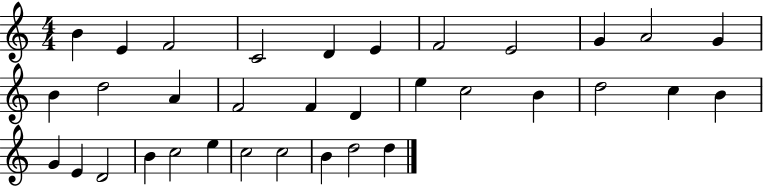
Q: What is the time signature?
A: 4/4